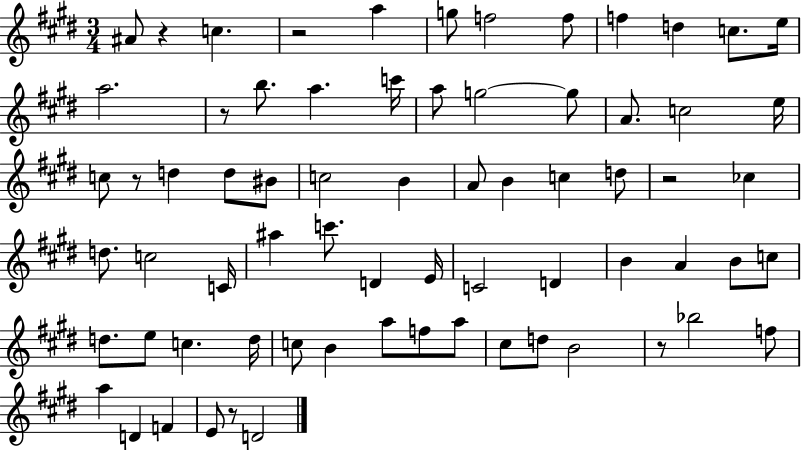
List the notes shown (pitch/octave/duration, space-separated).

A#4/e R/q C5/q. R/h A5/q G5/e F5/h F5/e F5/q D5/q C5/e. E5/s A5/h. R/e B5/e. A5/q. C6/s A5/e G5/h G5/e A4/e. C5/h E5/s C5/e R/e D5/q D5/e B#4/e C5/h B4/q A4/e B4/q C5/q D5/e R/h Cb5/q D5/e. C5/h C4/s A#5/q C6/e. D4/q E4/s C4/h D4/q B4/q A4/q B4/e C5/e D5/e. E5/e C5/q. D5/s C5/e B4/q A5/e F5/e A5/e C#5/e D5/e B4/h R/e Bb5/h F5/e A5/q D4/q F4/q E4/e R/e D4/h